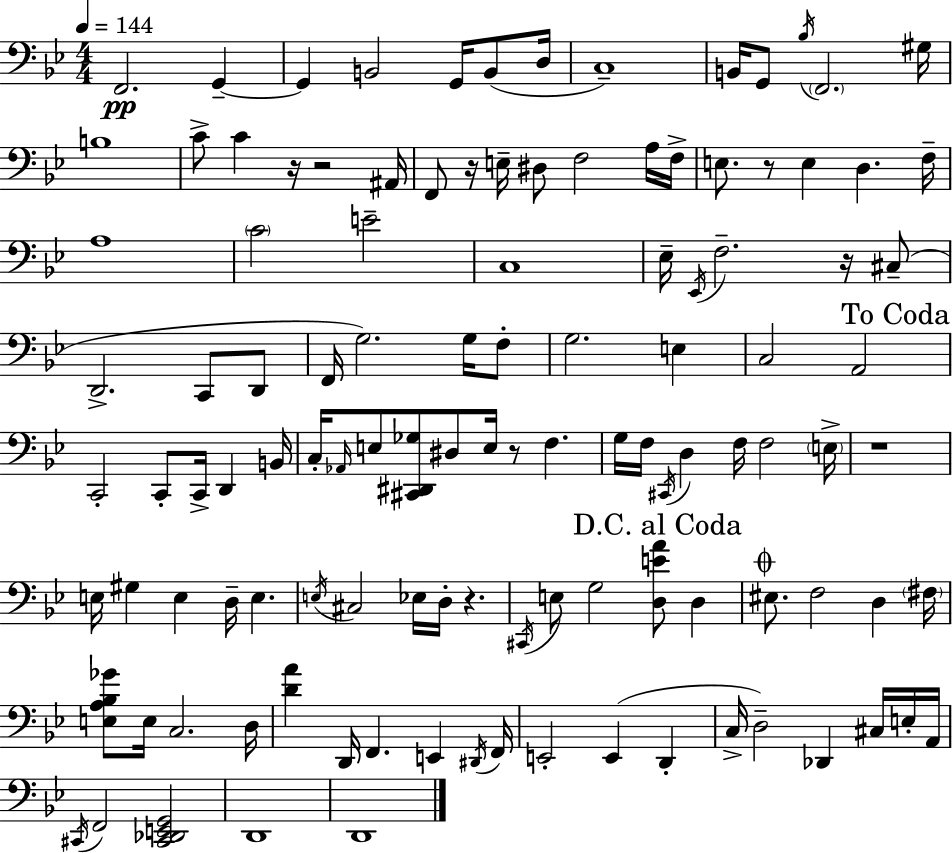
F2/h. G2/q G2/q B2/h G2/s B2/e D3/s C3/w B2/s G2/e {Bb3/s} F2/h. G#3/s B3/w C4/e C4/q R/s R/h A#2/s F2/e R/s E3/s D#3/e F3/h A3/s F3/s E3/e. R/e E3/q D3/q. F3/s A3/w C4/h E4/h C3/w Eb3/s {Eb2/s} F3/h. R/s C#3/e D2/h. C2/e D2/e F2/s G3/h. G3/s F3/e G3/h. E3/q C3/h A2/h C2/h C2/e C2/s D2/q B2/s C3/s {Ab2/s} E3/e [C#2,D#2,Gb3]/e D#3/e E3/s R/e F3/q. G3/s F3/s {C#2/s} D3/q F3/s F3/h E3/s R/w E3/s G#3/q E3/q D3/s E3/q. {E3/s} C#3/h Eb3/s D3/s R/q. {C#2/s} E3/e G3/h [D3,E4,A4]/e D3/q E#3/e. F3/h D3/q F#3/s [E3,A3,Bb3,Gb4]/e E3/s C3/h. D3/s [D4,A4]/q D2/s F2/q. E2/q {D#2/s} F2/s E2/h E2/q D2/q C3/s D3/h Db2/q C#3/s E3/s A2/s {C#2/s} F2/h [C#2,Db2,E2,G2]/h D2/w D2/w